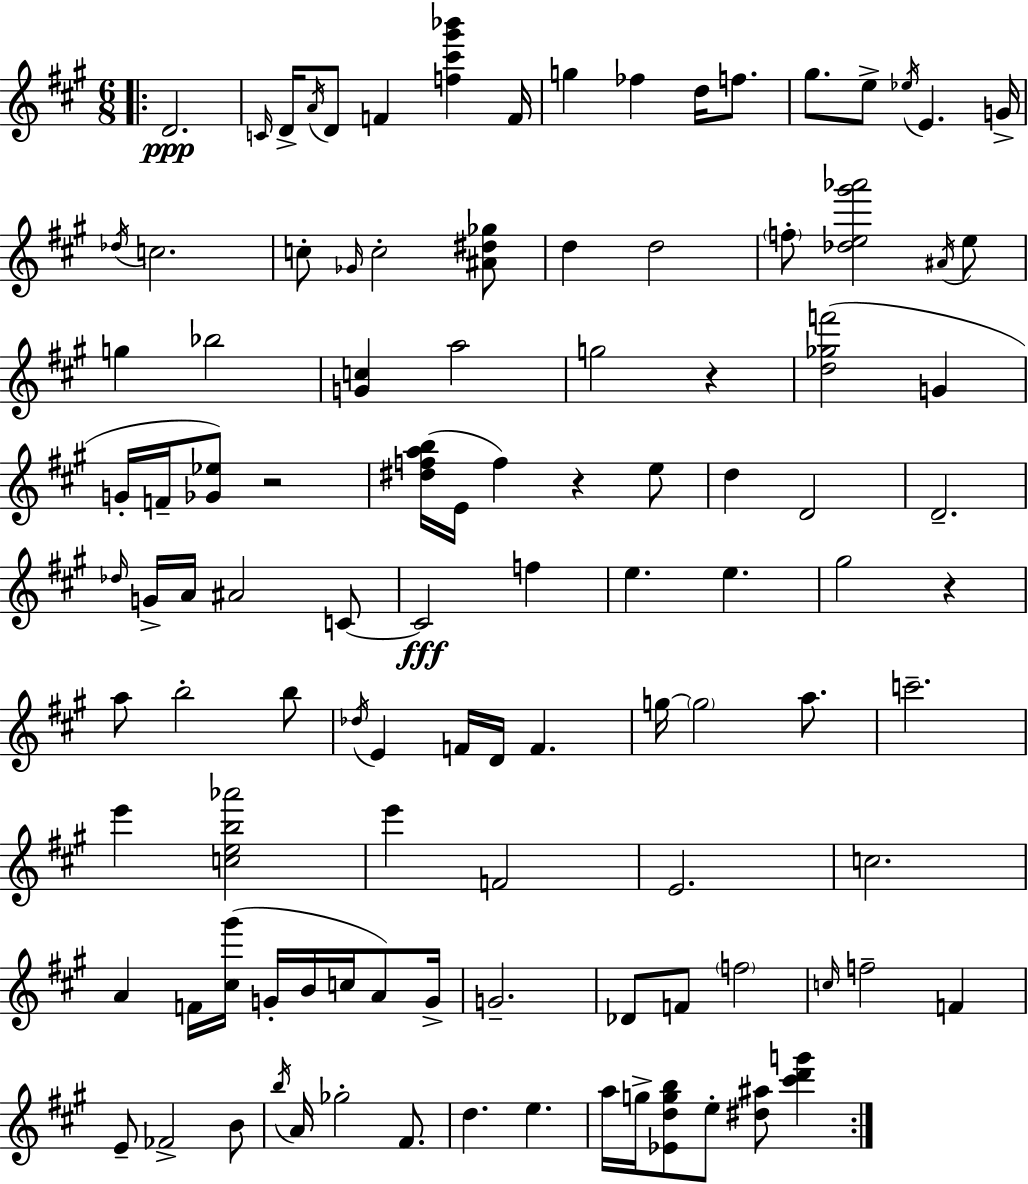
D4/h. {C4/s} D4/s {A4/s} D4/e F4/q [F5,C#6,G#6,Bb6]/q F4/s G5/q Fb5/q D5/s F5/e. G#5/e. E5/e {Eb5/s} E4/q. G4/s {Db5/s} C5/h. C5/e {Gb4/s} C5/h [A#4,D#5,Gb5]/e D5/q D5/h F5/e [Db5,E5,G#6,Ab6]/h {A#4/s} E5/e G5/q Bb5/h [G4,C5]/q A5/h G5/h R/q [D5,Gb5,F6]/h G4/q G4/s F4/s [Gb4,Eb5]/e R/h [D#5,F5,A5,B5]/s E4/s F5/q R/q E5/e D5/q D4/h D4/h. {Db5/s} G4/s A4/s A#4/h C4/e C4/h F5/q E5/q. E5/q. G#5/h R/q A5/e B5/h B5/e {Db5/s} E4/q F4/s D4/s F4/q. G5/s G5/h A5/e. C6/h. E6/q [C5,E5,B5,Ab6]/h E6/q F4/h E4/h. C5/h. A4/q F4/s [C#5,G#6]/s G4/s B4/s C5/s A4/e G4/s G4/h. Db4/e F4/e F5/h {C5/s} F5/h F4/q E4/e Fb4/h B4/e {B5/s} A4/s Gb5/h F#4/e. D5/q. E5/q. A5/s G5/s [Eb4,D5,G5,B5]/e E5/e [D#5,A#5]/e [C#6,D6,G6]/q